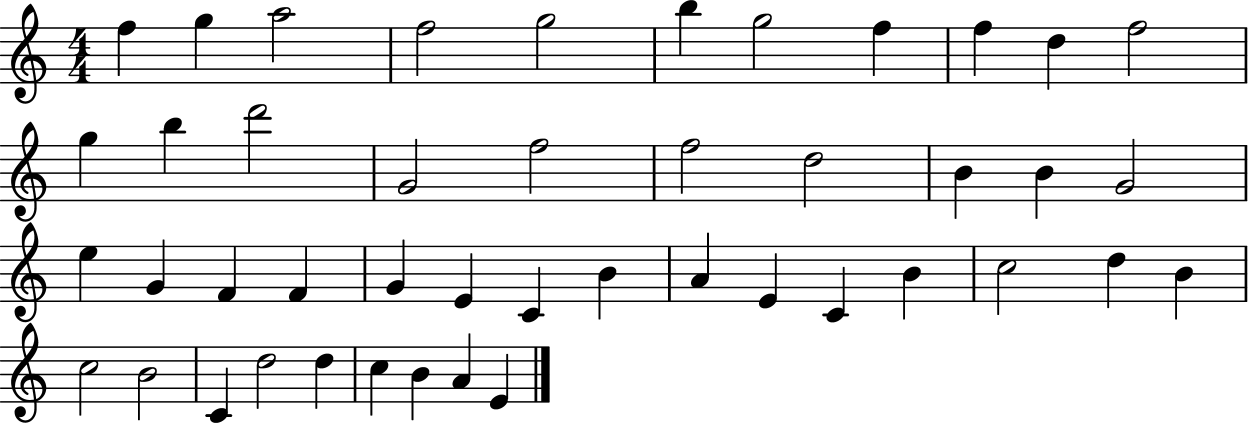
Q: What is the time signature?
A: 4/4